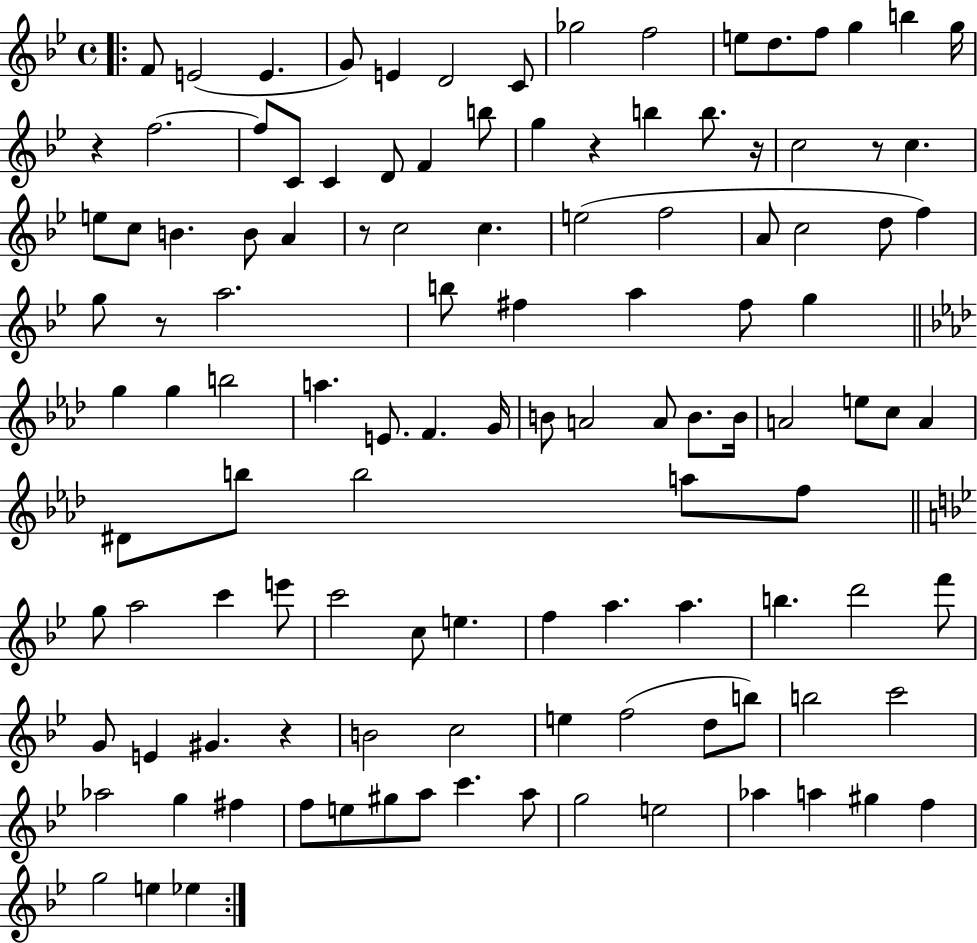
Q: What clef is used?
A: treble